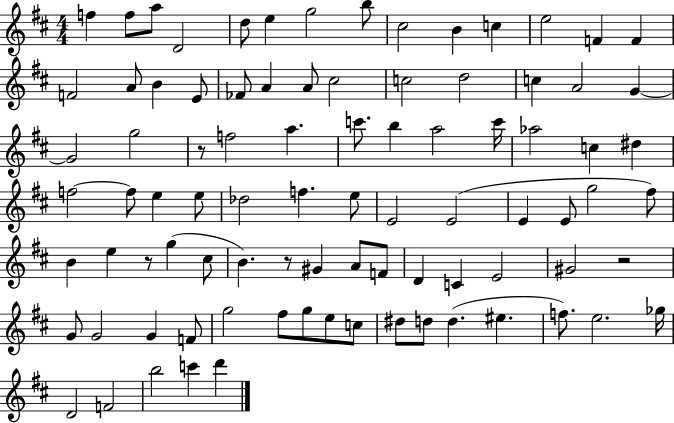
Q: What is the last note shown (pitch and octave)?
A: D6